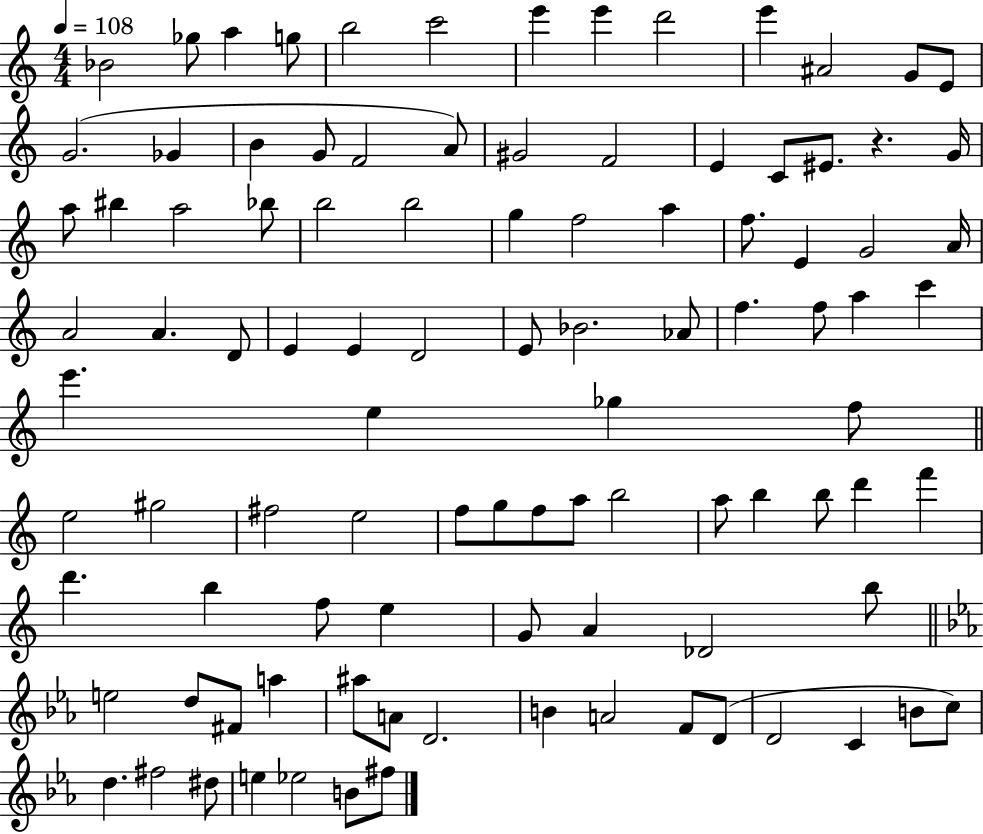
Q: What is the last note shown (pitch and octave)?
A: F#5